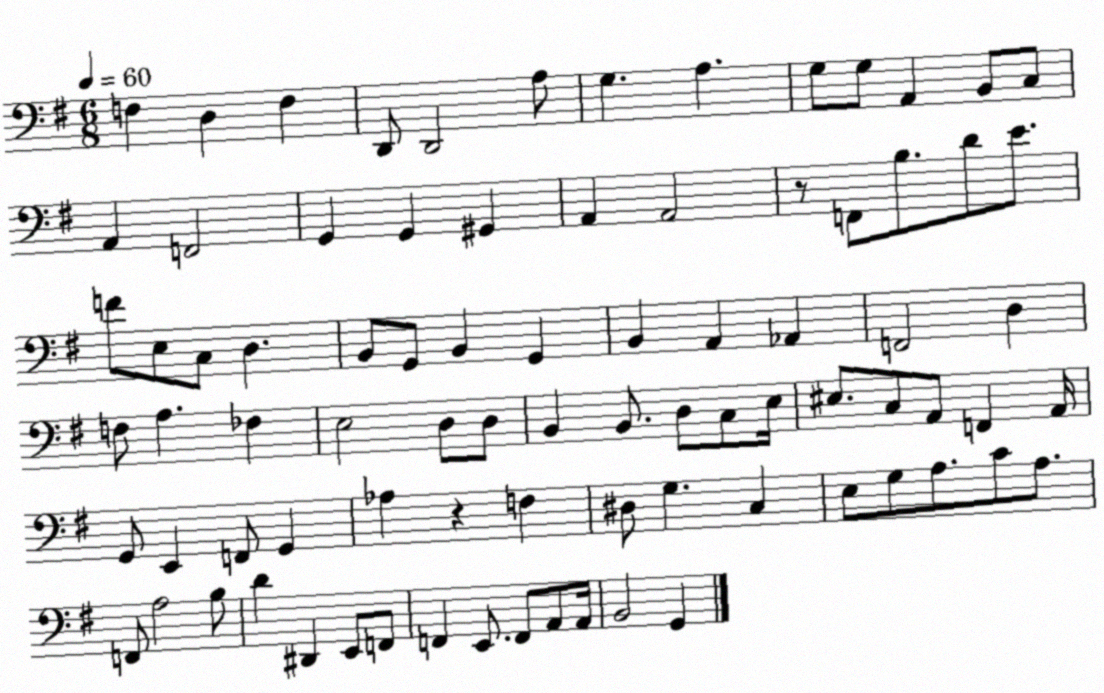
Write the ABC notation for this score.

X:1
T:
M:6/8
L:1/8
Q:1/4=60
K:G clef=bass
=F,2 D,2 =F,2 | D,, D,,4 A, | G,3 A,3 | G, G, A,,2 B,, C, |
A,,2 =F,,4 | G,,2 G,,2 ^G,,2 | A,,2 A,,4 | z =F,, B,3/2 D E3/2 |
=F E, C, D,3 | B,, G,, B,,2 G,,2 | B,,2 A,,2 _A,,2 | =F,,4 D,2 |
=F, A,3 _F,2 | E,4 D, D, | B,,2 B,,3/2 D, C, E,/2 | ^E,3/2 C, A,, =F,,2 A,,/2 |
G,, E,,2 =F,, G,,2 | _A,2 z2 =F,2 | ^D, G,3 C,2 | E, G, A,3/2 C A,3/2 |
=F,, A,4 B, | D2 ^D,,2 E,, =F,, | =F,,2 E,,3/2 =F,, A,, A,,/2 | B,,4 G,,2 |]